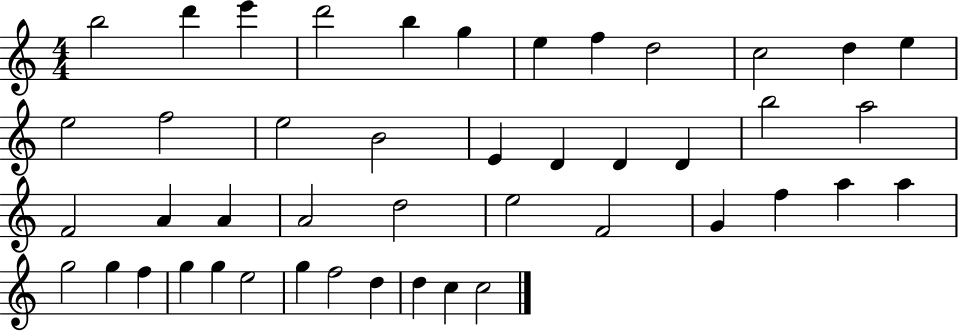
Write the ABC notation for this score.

X:1
T:
M:4/4
L:1/8
K:C
b4 d'2 e'2 | d'4 b2 g2 | e2 f2 d4 | c4 d2 e2 |
e4 f4 | e4 B4 | E2 D2 D2 D2 | b4 a4 |
F4 A2 A2 | A4 d4 | e4 F4 | G2 f2 a2 a2 |
g4 g2 f2 | g2 g2 e4 | g2 f4 d2 | d2 c2 c4 |]